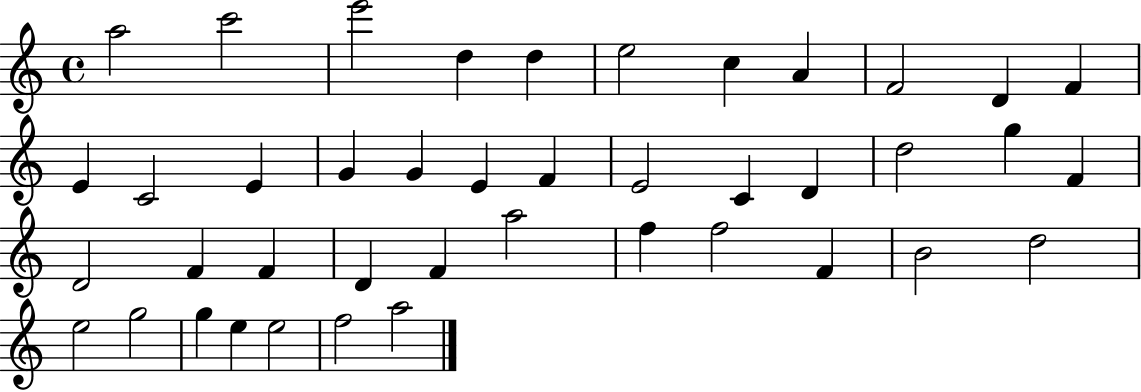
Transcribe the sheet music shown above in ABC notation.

X:1
T:
M:C
L:1/8
K:C
a4 c'4 | e'4 d2 d2 | e4 c2 A2 | F4 D2 F2 |
E2 C4 E2 | G2 G2 E2 F2 | E4 C2 D2 | d4 g2 F2 |
D4 F2 F2 | D2 F2 a4 | f2 f4 F2 | B4 d4 |
e4 g4 | g2 e2 e4 | f4 a4 |]